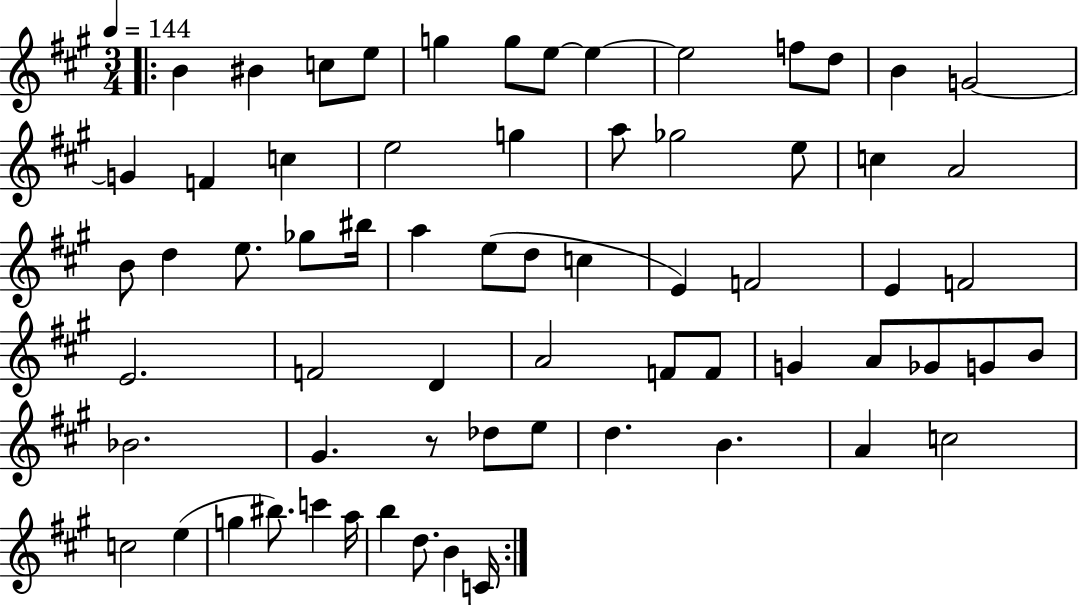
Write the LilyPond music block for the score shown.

{
  \clef treble
  \numericTimeSignature
  \time 3/4
  \key a \major
  \tempo 4 = 144
  \repeat volta 2 { \bar ".|:" b'4 bis'4 c''8 e''8 | g''4 g''8 e''8~ e''4~ | e''2 f''8 d''8 | b'4 g'2~ | \break g'4 f'4 c''4 | e''2 g''4 | a''8 ges''2 e''8 | c''4 a'2 | \break b'8 d''4 e''8. ges''8 bis''16 | a''4 e''8( d''8 c''4 | e'4) f'2 | e'4 f'2 | \break e'2. | f'2 d'4 | a'2 f'8 f'8 | g'4 a'8 ges'8 g'8 b'8 | \break bes'2. | gis'4. r8 des''8 e''8 | d''4. b'4. | a'4 c''2 | \break c''2 e''4( | g''4 bis''8.) c'''4 a''16 | b''4 d''8. b'4 c'16 | }
}